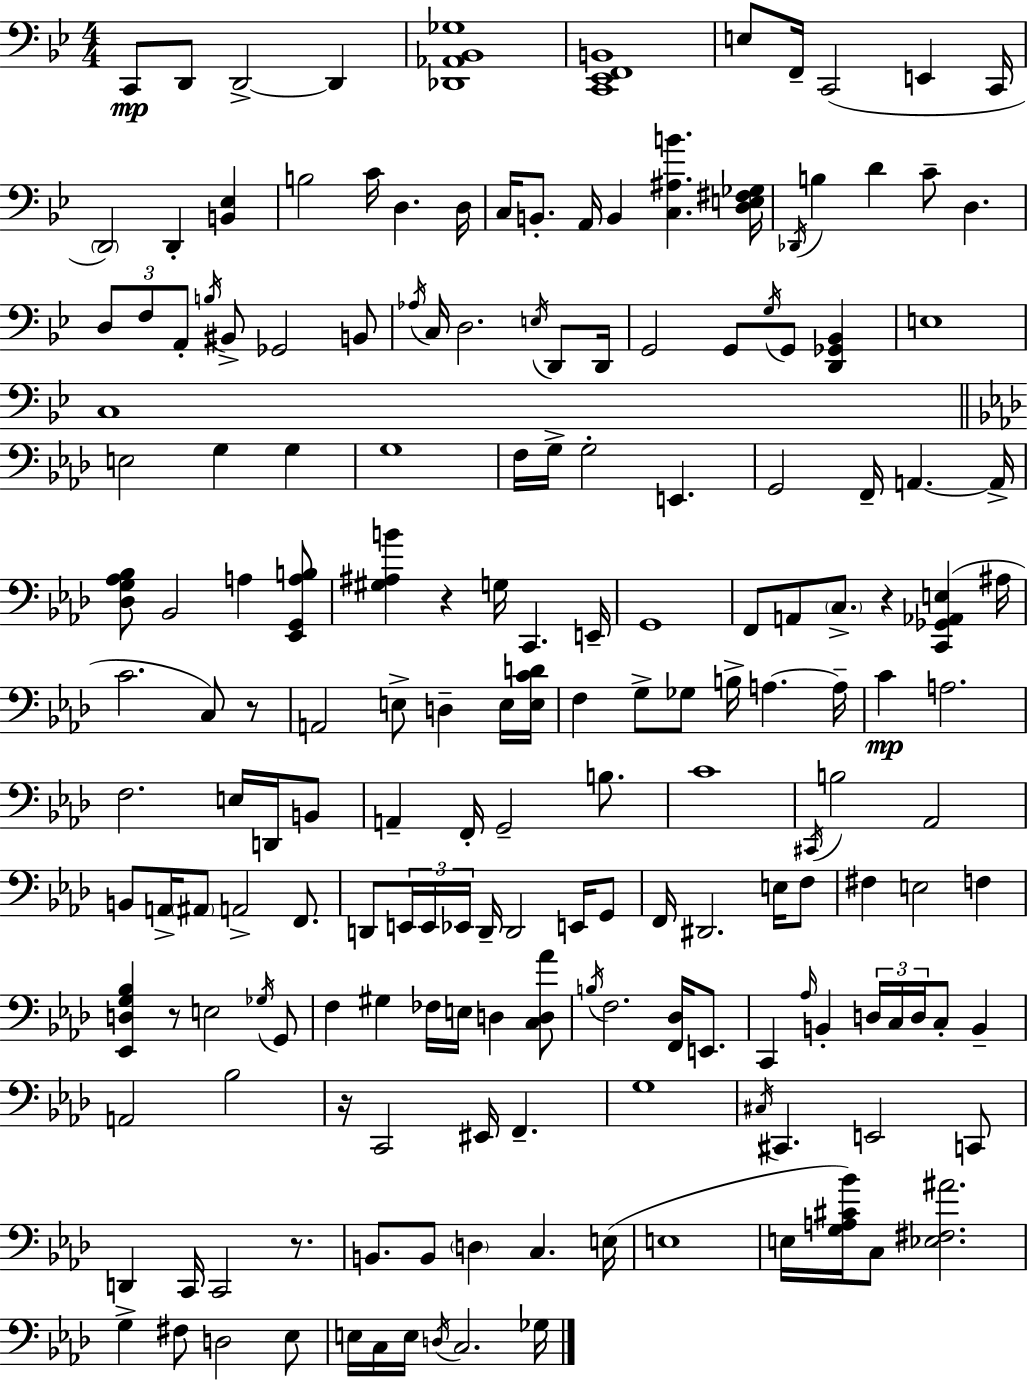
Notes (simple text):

C2/e D2/e D2/h D2/q [Db2,Ab2,Bb2,Gb3]/w [C2,Eb2,F2,B2]/w E3/e F2/s C2/h E2/q C2/s D2/h D2/q [B2,Eb3]/q B3/h C4/s D3/q. D3/s C3/s B2/e. A2/s B2/q [C3,A#3,B4]/q. [D3,E3,F#3,Gb3]/s {Db2/s} B3/q D4/q C4/e D3/q. 3(D3/e F3/e A2/e) {B3/s} B#2/e Gb2/h B2/e {Ab3/s} C3/s D3/h. {E3/s} D2/e D2/s G2/h G2/e {G3/s} G2/e [D2,Gb2,Bb2]/q E3/w C3/w E3/h G3/q G3/q G3/w F3/s G3/s G3/h E2/q. G2/h F2/s A2/q. A2/s [Db3,G3,Ab3,Bb3]/e Bb2/h A3/q [Eb2,G2,A3,B3]/e [G#3,A#3,B4]/q R/q G3/s C2/q. E2/s G2/w F2/e A2/e C3/e. R/q [C2,Gb2,Ab2,E3]/q A#3/s C4/h. C3/e R/e A2/h E3/e D3/q E3/s [E3,C4,D4]/s F3/q G3/e Gb3/e B3/s A3/q. A3/s C4/q A3/h. F3/h. E3/s D2/s B2/e A2/q F2/s G2/h B3/e. C4/w {C#2/s} B3/h Ab2/h B2/e A2/s A#2/e A2/h F2/e. D2/e 3(E2/s E2/s Eb2/s) D2/s D2/h E2/s G2/e F2/s D#2/h. E3/s F3/e F#3/q E3/h F3/q [Eb2,D3,G3,Bb3]/q R/e E3/h {Gb3/s} G2/e F3/q G#3/q Fb3/s E3/s D3/q [C3,D3,Ab4]/e {B3/s} F3/h. [F2,Db3]/s E2/e. C2/q {Ab3/s} B2/q 3(D3/s C3/s D3/s) C3/e B2/q A2/h Bb3/h R/s C2/h E#2/s F2/q. G3/w {C#3/s} C#2/q. E2/h C2/e D2/q C2/s C2/h R/e. B2/e. B2/e D3/q C3/q. E3/s E3/w E3/s [G3,A3,C#4,Bb4]/s C3/e [Eb3,F#3,A#4]/h. G3/q F#3/e D3/h Eb3/e E3/s C3/s E3/s {D3/s} C3/h. Gb3/s